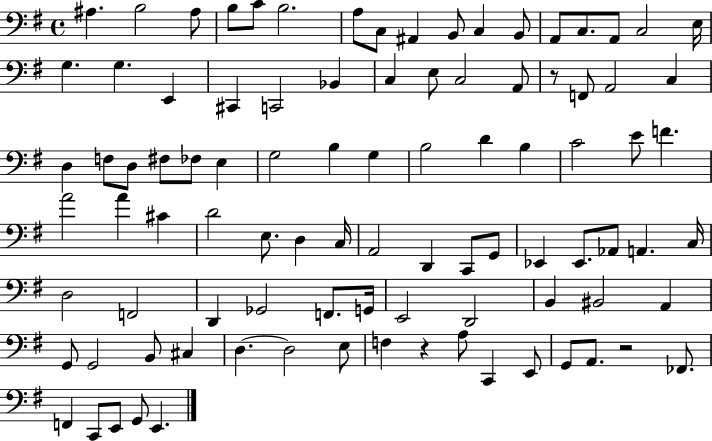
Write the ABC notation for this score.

X:1
T:
M:C
L:1/8
K:G clef=bass
^A,3 B,4 ^A, | B, C B,6 | A, C, ^A,,2 B,, C,2 B,, | A,, C,3/2 A,, C,4 E,/2 |
G,3 G,3 E,,2 | ^C,,2 =C,,4 _B,,2 | C,2 E, C,4 A,, | z =F,, A,,4 C,2 |
D,2 =F, D, ^F, _F, E,2 | G,4 B,2 G,2 | B,4 D2 B,2 | C4 E =F3 |
A4 A2 ^C2 | D4 E,3/2 D,2 C,/2 | A,,4 D,,2 C,, G,, | _E,,2 _E,,3/2 _A,, =A,,3 C,/2 |
D,4 =F,,4 | D,,2 _G,,4 =F,,3/2 =G,,/2 | E,,4 D,,4 | B,,2 ^B,,4 A,,2 |
G,, G,,4 B,, ^C,2 | D,3- D,4 E, | =F,2 z2 A, C,,2 E,, | G,, A,,3/2 z4 _F,,3/2 |
=F,,2 C,, E,, G,, E,,3 |]